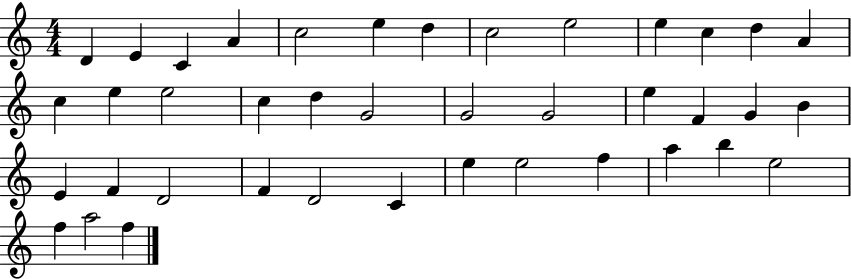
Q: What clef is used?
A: treble